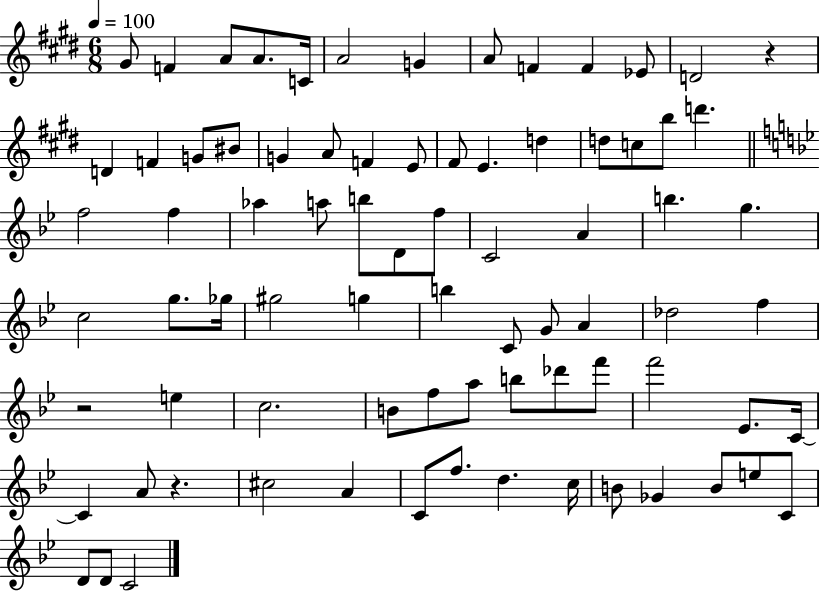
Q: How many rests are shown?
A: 3